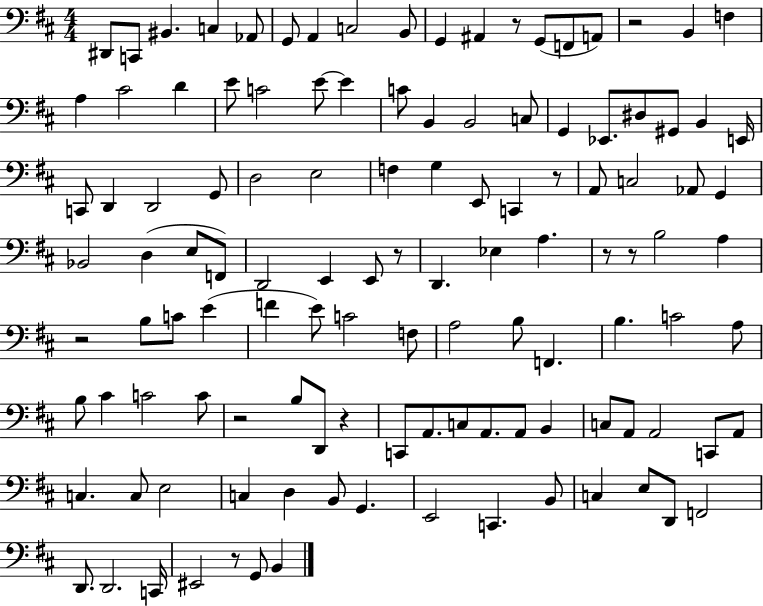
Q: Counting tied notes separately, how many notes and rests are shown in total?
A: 119